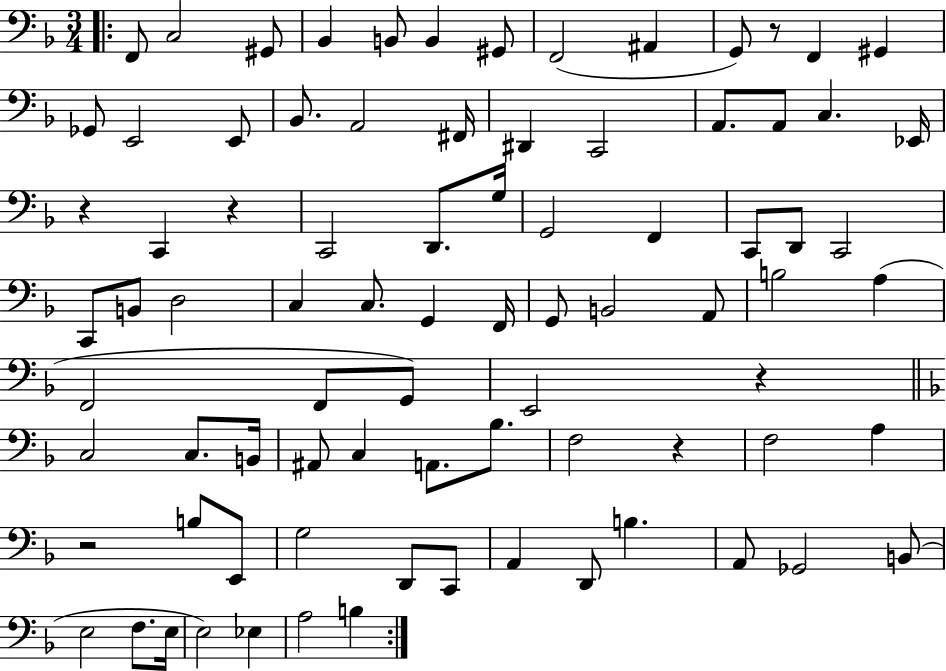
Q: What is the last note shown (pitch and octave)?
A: B3